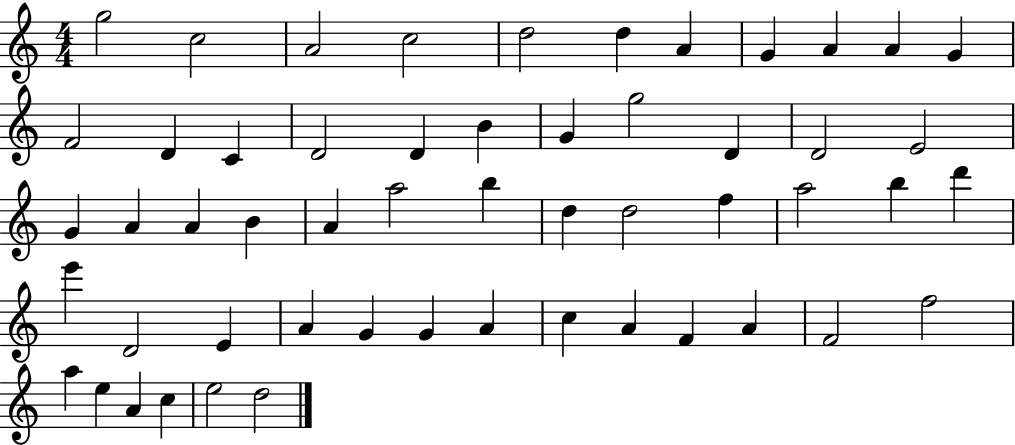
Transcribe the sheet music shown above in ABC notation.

X:1
T:
M:4/4
L:1/8
K:C
g4 c4 | A4 c4 | d4 d2 A2 | G2 A2 A2 G2 |
F4 D2 C2 | D4 D2 B2 | G2 g4 D2 | D4 E4 |
G2 A2 A2 B2 | A2 a4 b2 | d2 d4 f2 | a4 b2 d'2 |
e'2 D4 E2 | A2 G2 G2 A2 | c2 A2 F2 A2 | F4 f4 |
a2 e2 A2 c2 | e4 d4 |]